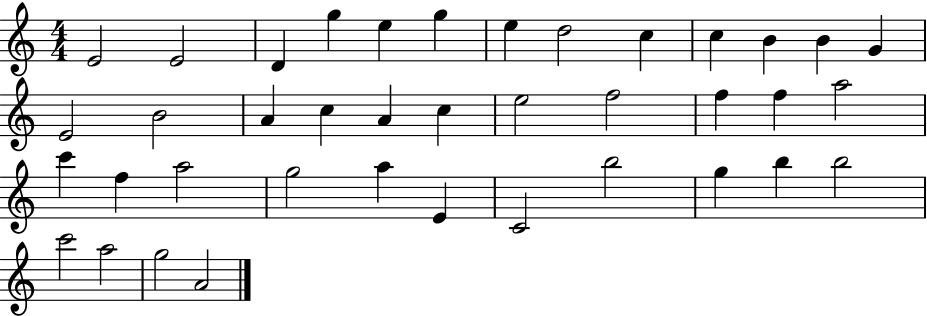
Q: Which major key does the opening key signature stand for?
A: C major